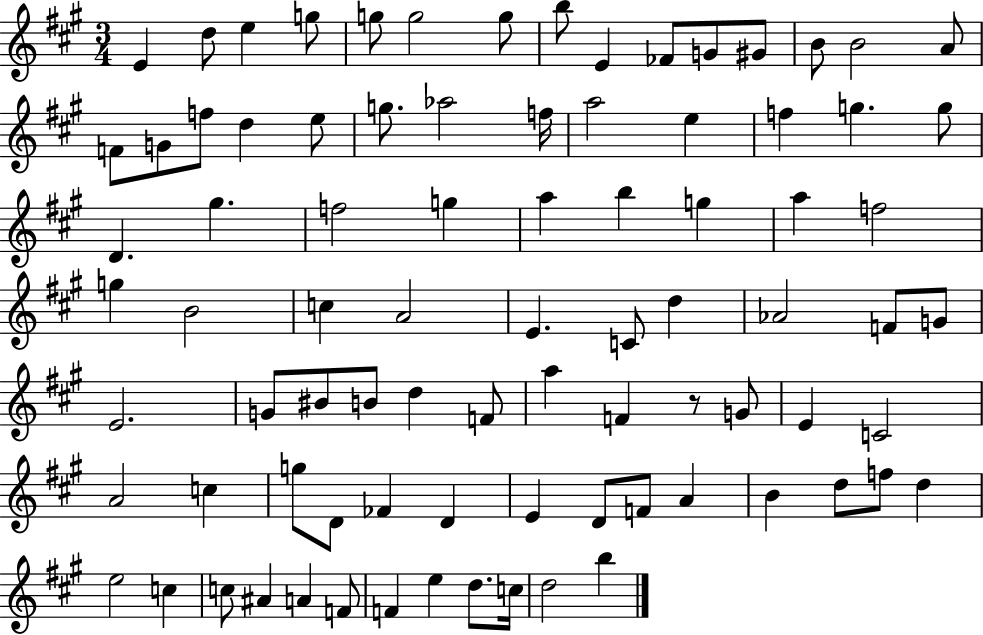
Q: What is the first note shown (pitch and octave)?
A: E4